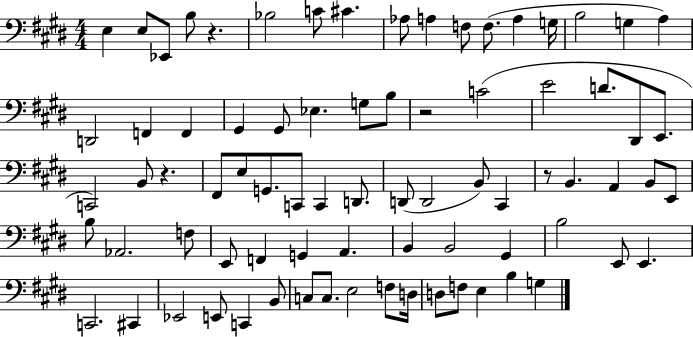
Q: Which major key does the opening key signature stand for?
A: E major